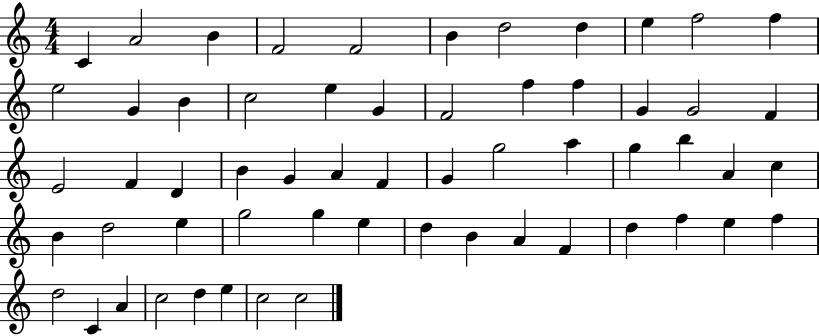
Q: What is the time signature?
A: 4/4